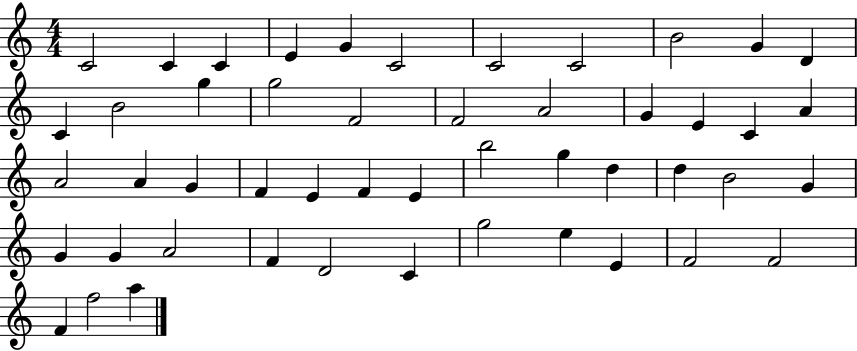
{
  \clef treble
  \numericTimeSignature
  \time 4/4
  \key c \major
  c'2 c'4 c'4 | e'4 g'4 c'2 | c'2 c'2 | b'2 g'4 d'4 | \break c'4 b'2 g''4 | g''2 f'2 | f'2 a'2 | g'4 e'4 c'4 a'4 | \break a'2 a'4 g'4 | f'4 e'4 f'4 e'4 | b''2 g''4 d''4 | d''4 b'2 g'4 | \break g'4 g'4 a'2 | f'4 d'2 c'4 | g''2 e''4 e'4 | f'2 f'2 | \break f'4 f''2 a''4 | \bar "|."
}